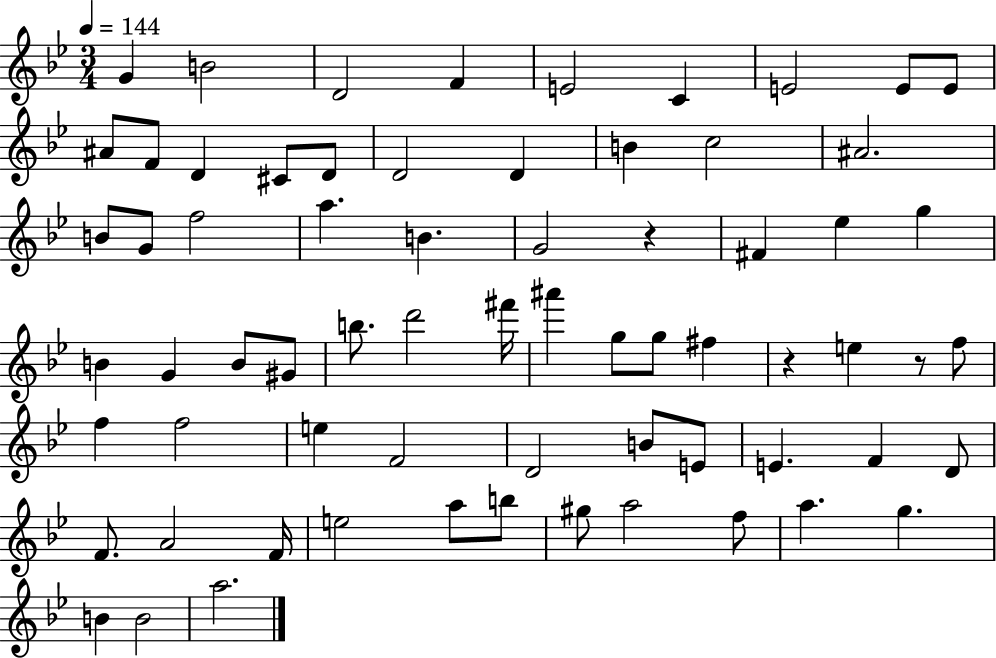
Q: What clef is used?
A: treble